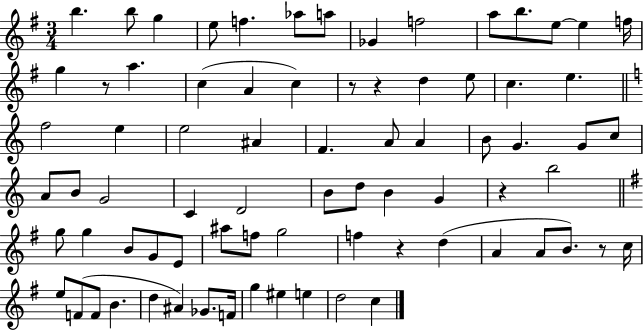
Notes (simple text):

B5/q. B5/e G5/q E5/e F5/q. Ab5/e A5/e Gb4/q F5/h A5/e B5/e. E5/e E5/q F5/s G5/q R/e A5/q. C5/q A4/q C5/q R/e R/q D5/q E5/e C5/q. E5/q. F5/h E5/q E5/h A#4/q F4/q. A4/e A4/q B4/e G4/q. G4/e C5/e A4/e B4/e G4/h C4/q D4/h B4/e D5/e B4/q G4/q R/q B5/h G5/e G5/q B4/e G4/e E4/e A#5/e F5/e G5/h F5/q R/q D5/q A4/q A4/e B4/e. R/e C5/s E5/e F4/e F4/e B4/q. D5/q A#4/q Gb4/e. F4/s G5/q E#5/q E5/q D5/h C5/q